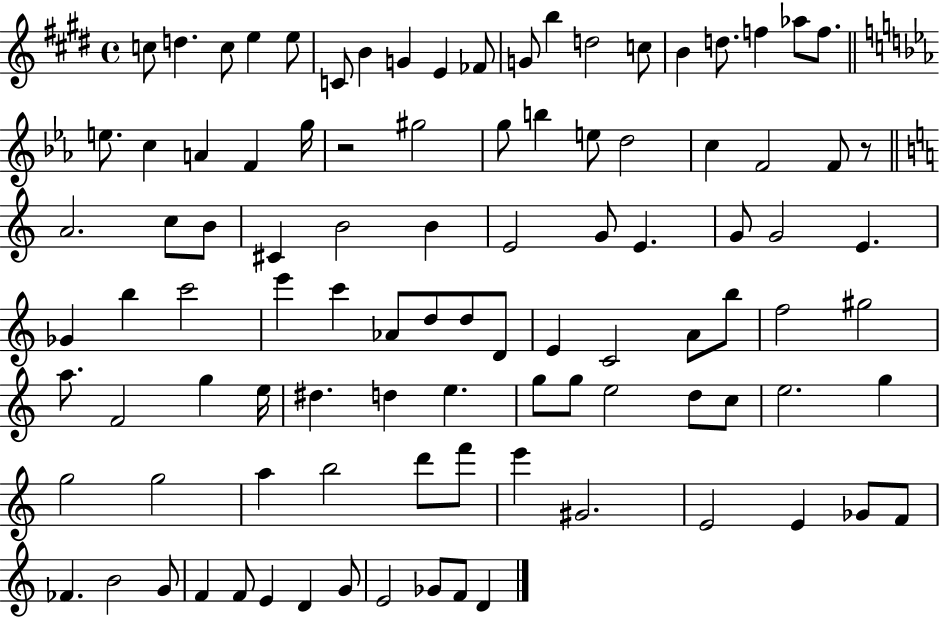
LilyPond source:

{
  \clef treble
  \time 4/4
  \defaultTimeSignature
  \key e \major
  c''8 d''4. c''8 e''4 e''8 | c'8 b'4 g'4 e'4 fes'8 | g'8 b''4 d''2 c''8 | b'4 d''8. f''4 aes''8 f''8. | \break \bar "||" \break \key ees \major e''8. c''4 a'4 f'4 g''16 | r2 gis''2 | g''8 b''4 e''8 d''2 | c''4 f'2 f'8 r8 | \break \bar "||" \break \key c \major a'2. c''8 b'8 | cis'4 b'2 b'4 | e'2 g'8 e'4. | g'8 g'2 e'4. | \break ges'4 b''4 c'''2 | e'''4 c'''4 aes'8 d''8 d''8 d'8 | e'4 c'2 a'8 b''8 | f''2 gis''2 | \break a''8. f'2 g''4 e''16 | dis''4. d''4 e''4. | g''8 g''8 e''2 d''8 c''8 | e''2. g''4 | \break g''2 g''2 | a''4 b''2 d'''8 f'''8 | e'''4 gis'2. | e'2 e'4 ges'8 f'8 | \break fes'4. b'2 g'8 | f'4 f'8 e'4 d'4 g'8 | e'2 ges'8 f'8 d'4 | \bar "|."
}